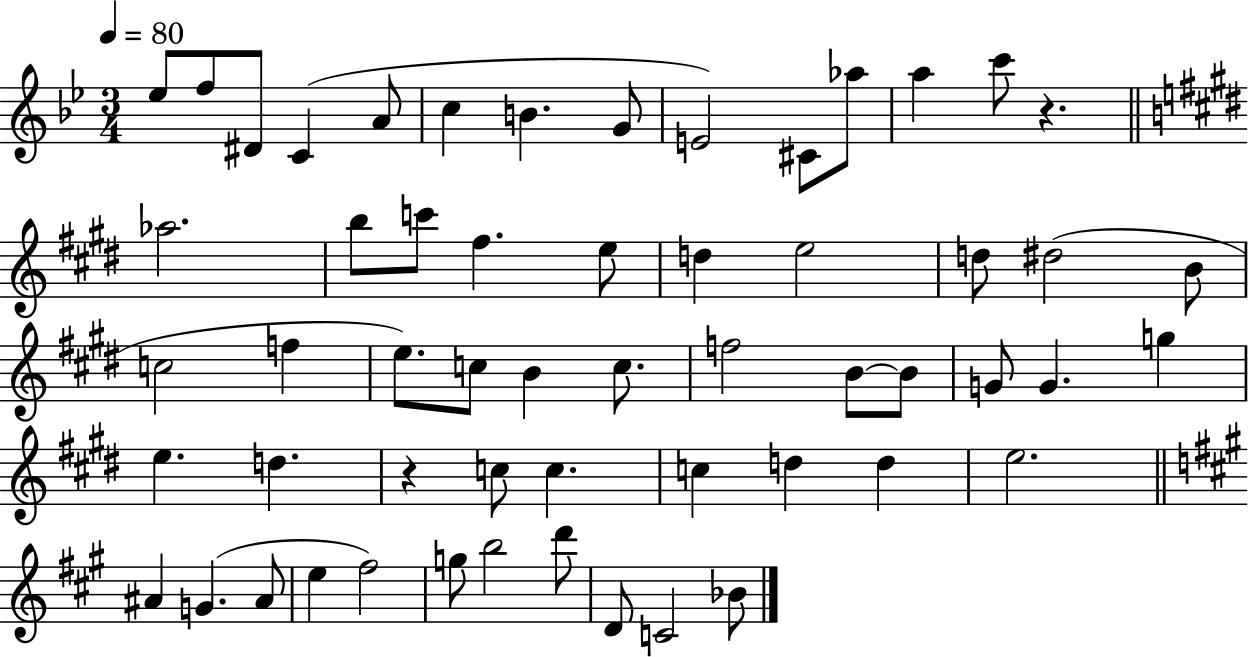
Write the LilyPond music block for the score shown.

{
  \clef treble
  \numericTimeSignature
  \time 3/4
  \key bes \major
  \tempo 4 = 80
  ees''8 f''8 dis'8 c'4( a'8 | c''4 b'4. g'8 | e'2) cis'8 aes''8 | a''4 c'''8 r4. | \break \bar "||" \break \key e \major aes''2. | b''8 c'''8 fis''4. e''8 | d''4 e''2 | d''8 dis''2( b'8 | \break c''2 f''4 | e''8.) c''8 b'4 c''8. | f''2 b'8~ b'8 | g'8 g'4. g''4 | \break e''4. d''4. | r4 c''8 c''4. | c''4 d''4 d''4 | e''2. | \break \bar "||" \break \key a \major ais'4 g'4.( ais'8 | e''4 fis''2) | g''8 b''2 d'''8 | d'8 c'2 bes'8 | \break \bar "|."
}